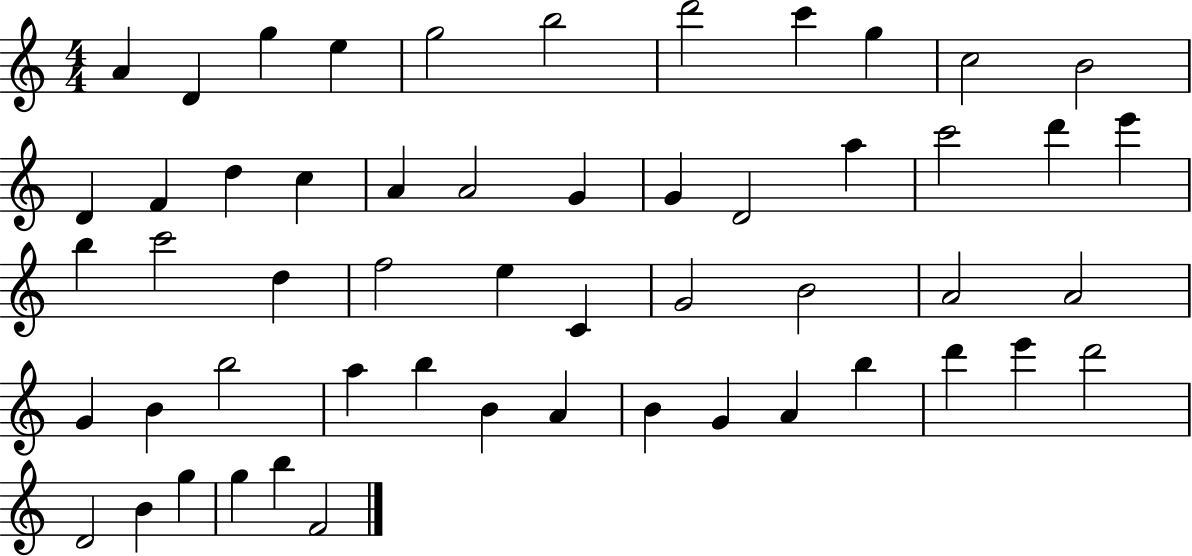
A4/q D4/q G5/q E5/q G5/h B5/h D6/h C6/q G5/q C5/h B4/h D4/q F4/q D5/q C5/q A4/q A4/h G4/q G4/q D4/h A5/q C6/h D6/q E6/q B5/q C6/h D5/q F5/h E5/q C4/q G4/h B4/h A4/h A4/h G4/q B4/q B5/h A5/q B5/q B4/q A4/q B4/q G4/q A4/q B5/q D6/q E6/q D6/h D4/h B4/q G5/q G5/q B5/q F4/h